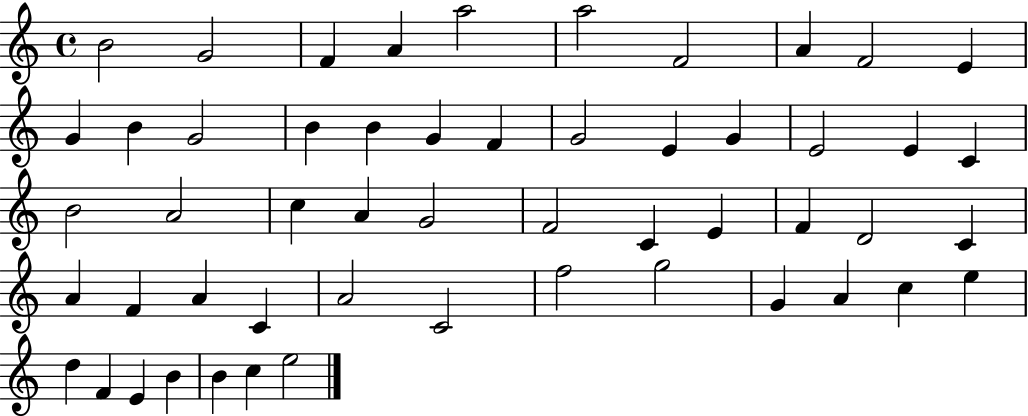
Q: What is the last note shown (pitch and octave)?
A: E5